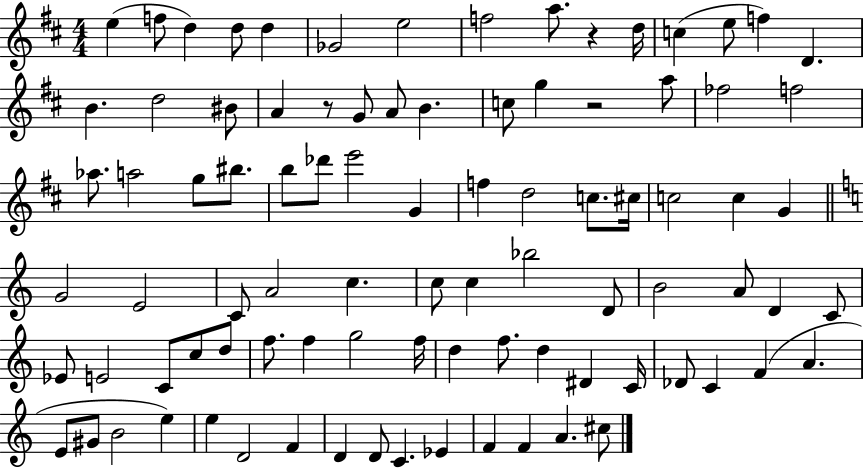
E5/q F5/e D5/q D5/e D5/q Gb4/h E5/h F5/h A5/e. R/q D5/s C5/q E5/e F5/q D4/q. B4/q. D5/h B#4/e A4/q R/e G4/e A4/e B4/q. C5/e G5/q R/h A5/e Fb5/h F5/h Ab5/e. A5/h G5/e B#5/e. B5/e Db6/e E6/h G4/q F5/q D5/h C5/e. C#5/s C5/h C5/q G4/q G4/h E4/h C4/e A4/h C5/q. C5/e C5/q Bb5/h D4/e B4/h A4/e D4/q C4/e Eb4/e E4/h C4/e C5/e D5/e F5/e. F5/q G5/h F5/s D5/q F5/e. D5/q D#4/q C4/s Db4/e C4/q F4/q A4/q. E4/e G#4/e B4/h E5/q E5/q D4/h F4/q D4/q D4/e C4/q. Eb4/q F4/q F4/q A4/q. C#5/e